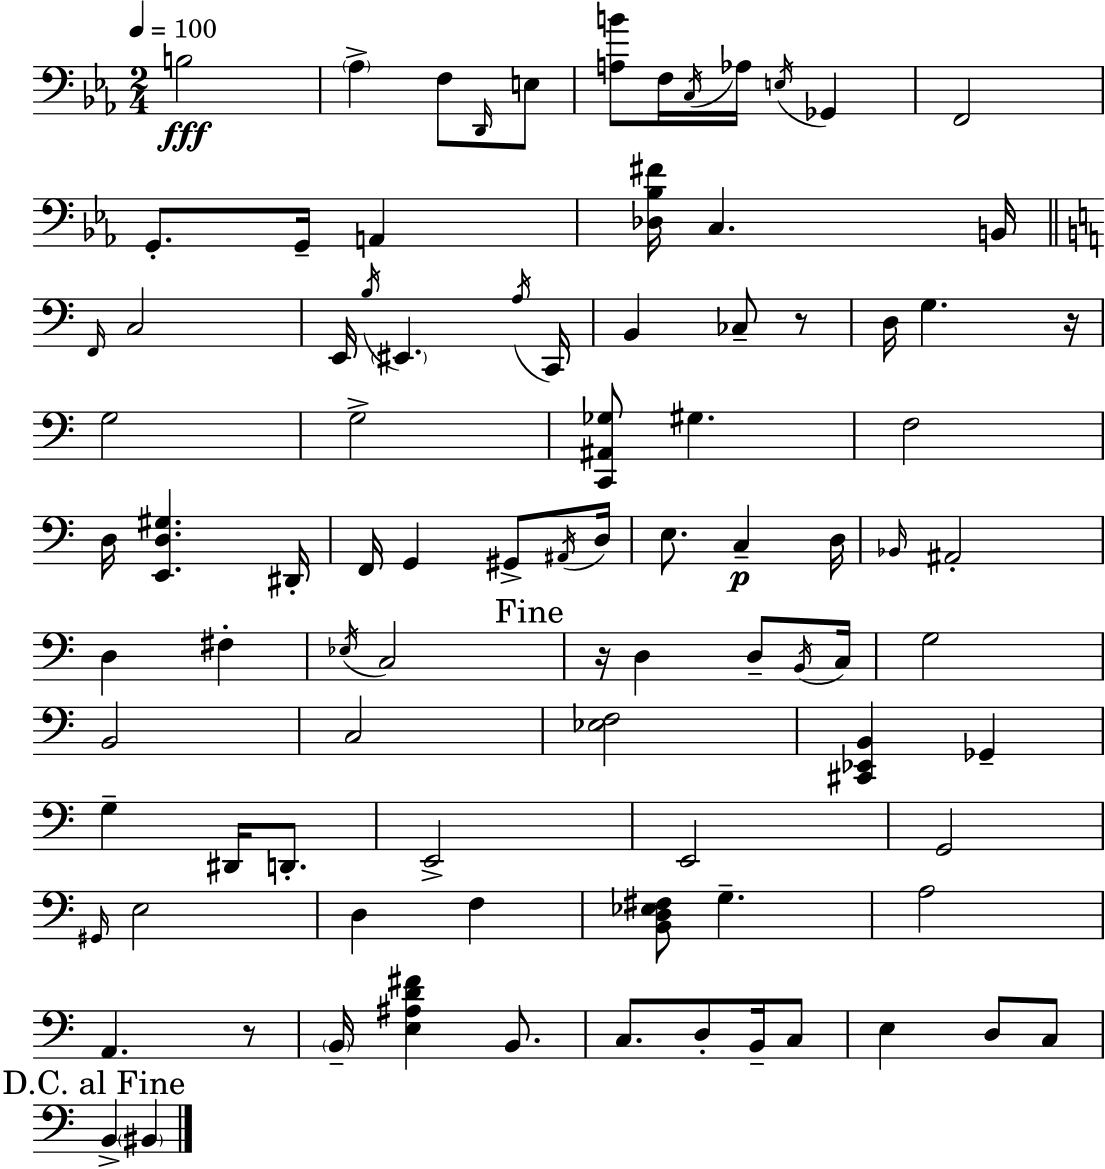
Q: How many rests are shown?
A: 4